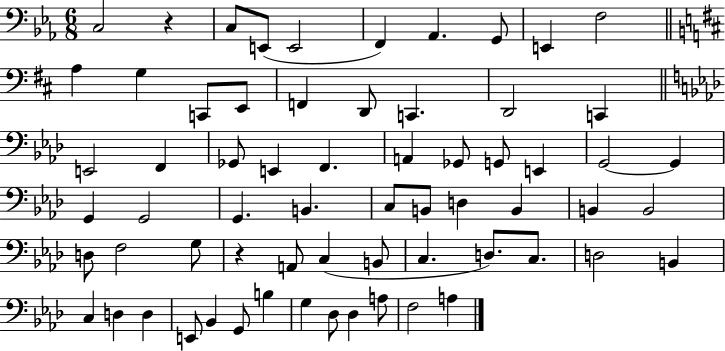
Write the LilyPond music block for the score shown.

{
  \clef bass
  \numericTimeSignature
  \time 6/8
  \key ees \major
  c2 r4 | c8 e,8( e,2 | f,4) aes,4. g,8 | e,4 f2 | \break \bar "||" \break \key d \major a4 g4 c,8 e,8 | f,4 d,8 c,4. | d,2 c,4 | \bar "||" \break \key aes \major e,2 f,4 | ges,8 e,4 f,4. | a,4 ges,8 g,8 e,4 | g,2~ g,4 | \break g,4 g,2 | g,4. b,4. | c8 b,8 d4 b,4 | b,4 b,2 | \break d8 f2 g8 | r4 a,8 c4( b,8 | c4. d8.) c8. | d2 b,4 | \break c4 d4 d4 | e,8 bes,4 g,8 b4 | g4 des8 des4 a8 | f2 a4 | \break \bar "|."
}